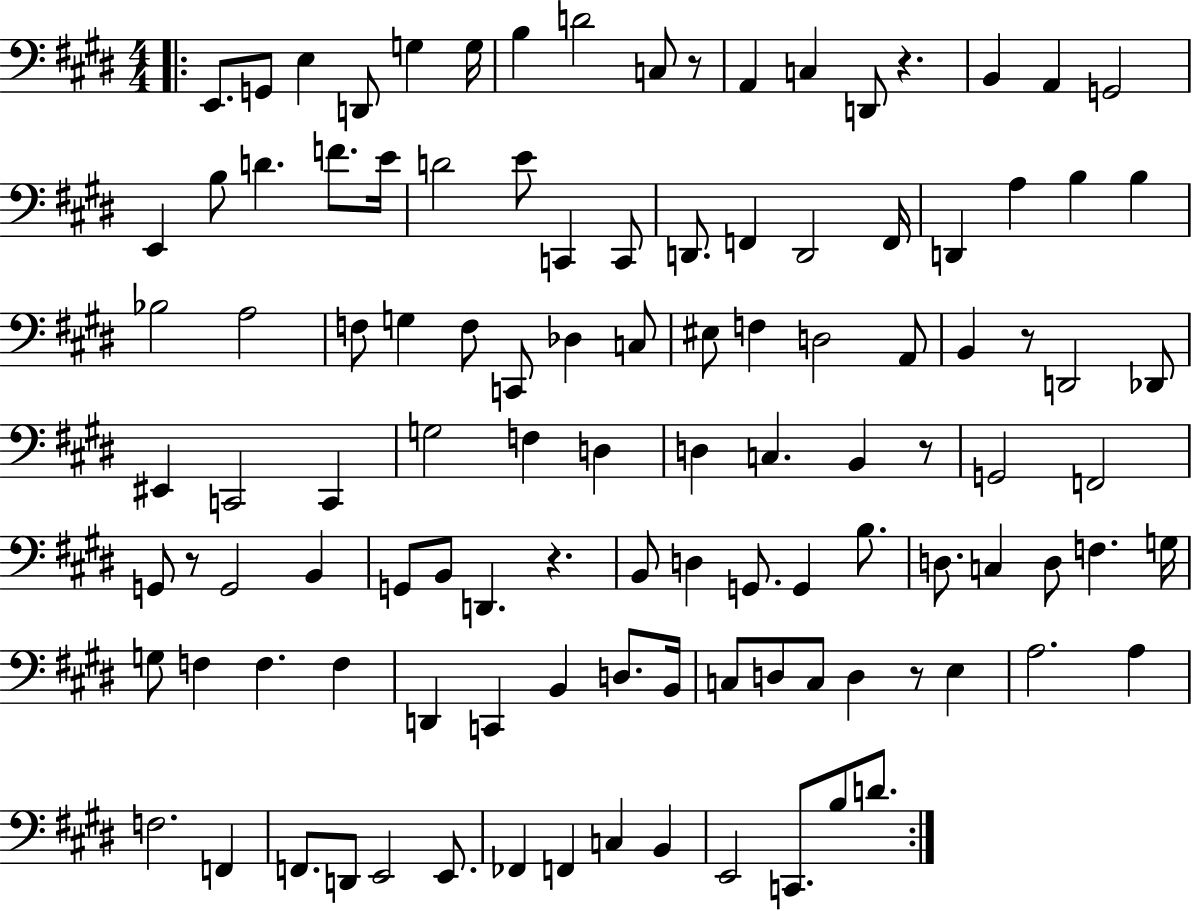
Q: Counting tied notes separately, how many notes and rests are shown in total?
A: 111